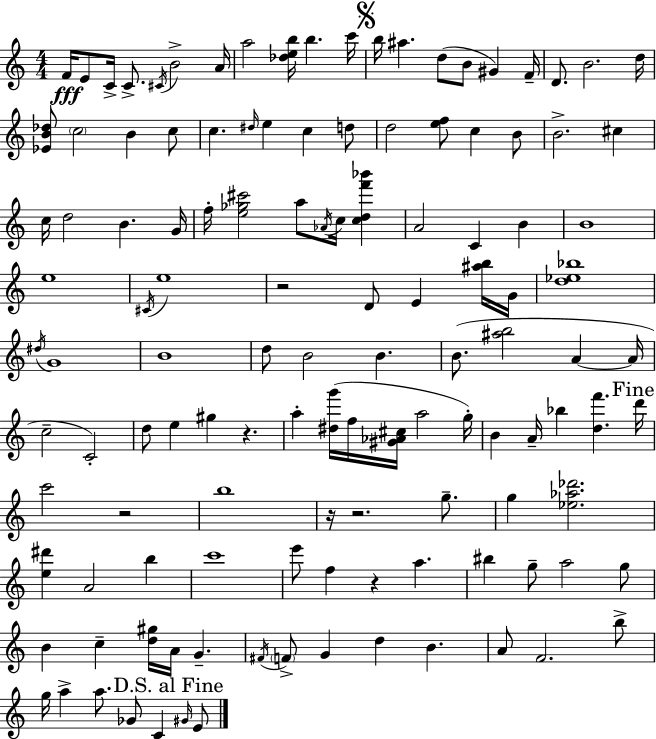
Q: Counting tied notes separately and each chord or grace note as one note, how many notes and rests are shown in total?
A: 125